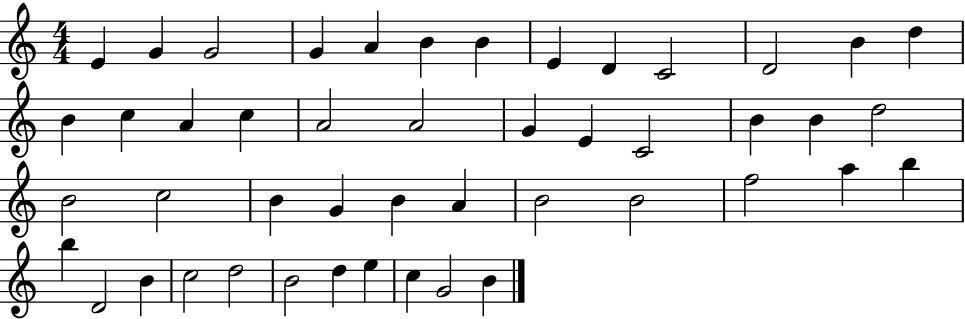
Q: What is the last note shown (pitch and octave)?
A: B4